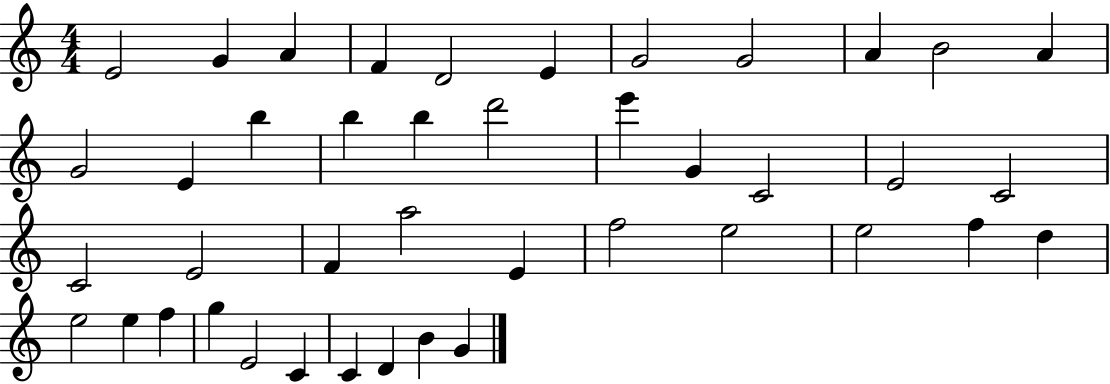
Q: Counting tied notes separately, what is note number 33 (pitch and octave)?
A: E5